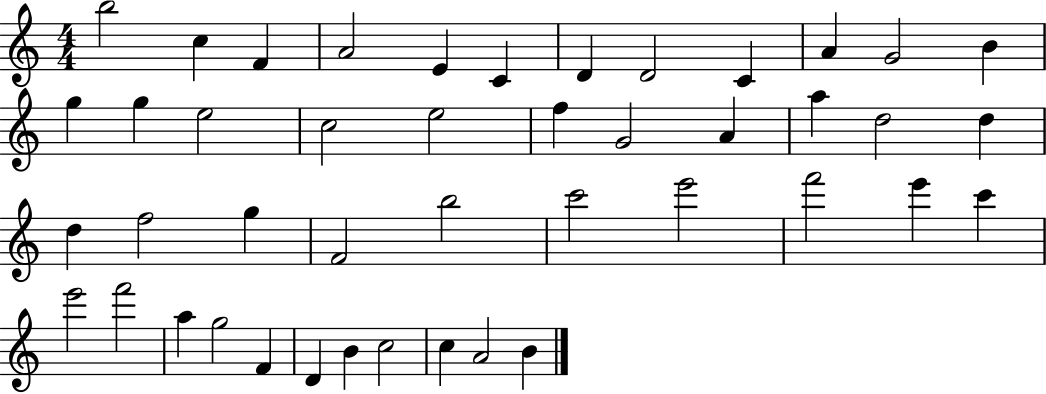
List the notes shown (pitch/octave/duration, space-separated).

B5/h C5/q F4/q A4/h E4/q C4/q D4/q D4/h C4/q A4/q G4/h B4/q G5/q G5/q E5/h C5/h E5/h F5/q G4/h A4/q A5/q D5/h D5/q D5/q F5/h G5/q F4/h B5/h C6/h E6/h F6/h E6/q C6/q E6/h F6/h A5/q G5/h F4/q D4/q B4/q C5/h C5/q A4/h B4/q